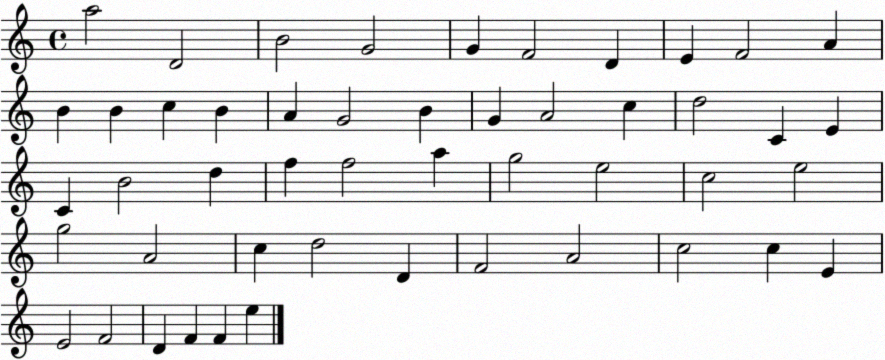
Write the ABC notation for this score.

X:1
T:
M:C
L:1/8
K:C
a4 D4 | B4 G4 | G2 F4 D2 | E2 F4 A2 |
B2 B2 c2 B2 | A2 G4 B2 | G2 A4 c2 | d4 C2 E2 |
C2 B4 d2 | f2 f4 a2 | g4 e4 | c4 e4 |
g4 A4 | c2 d4 D2 | F4 A4 | c4 c2 E2 |
E4 F4 | D2 F2 F2 e2 |]